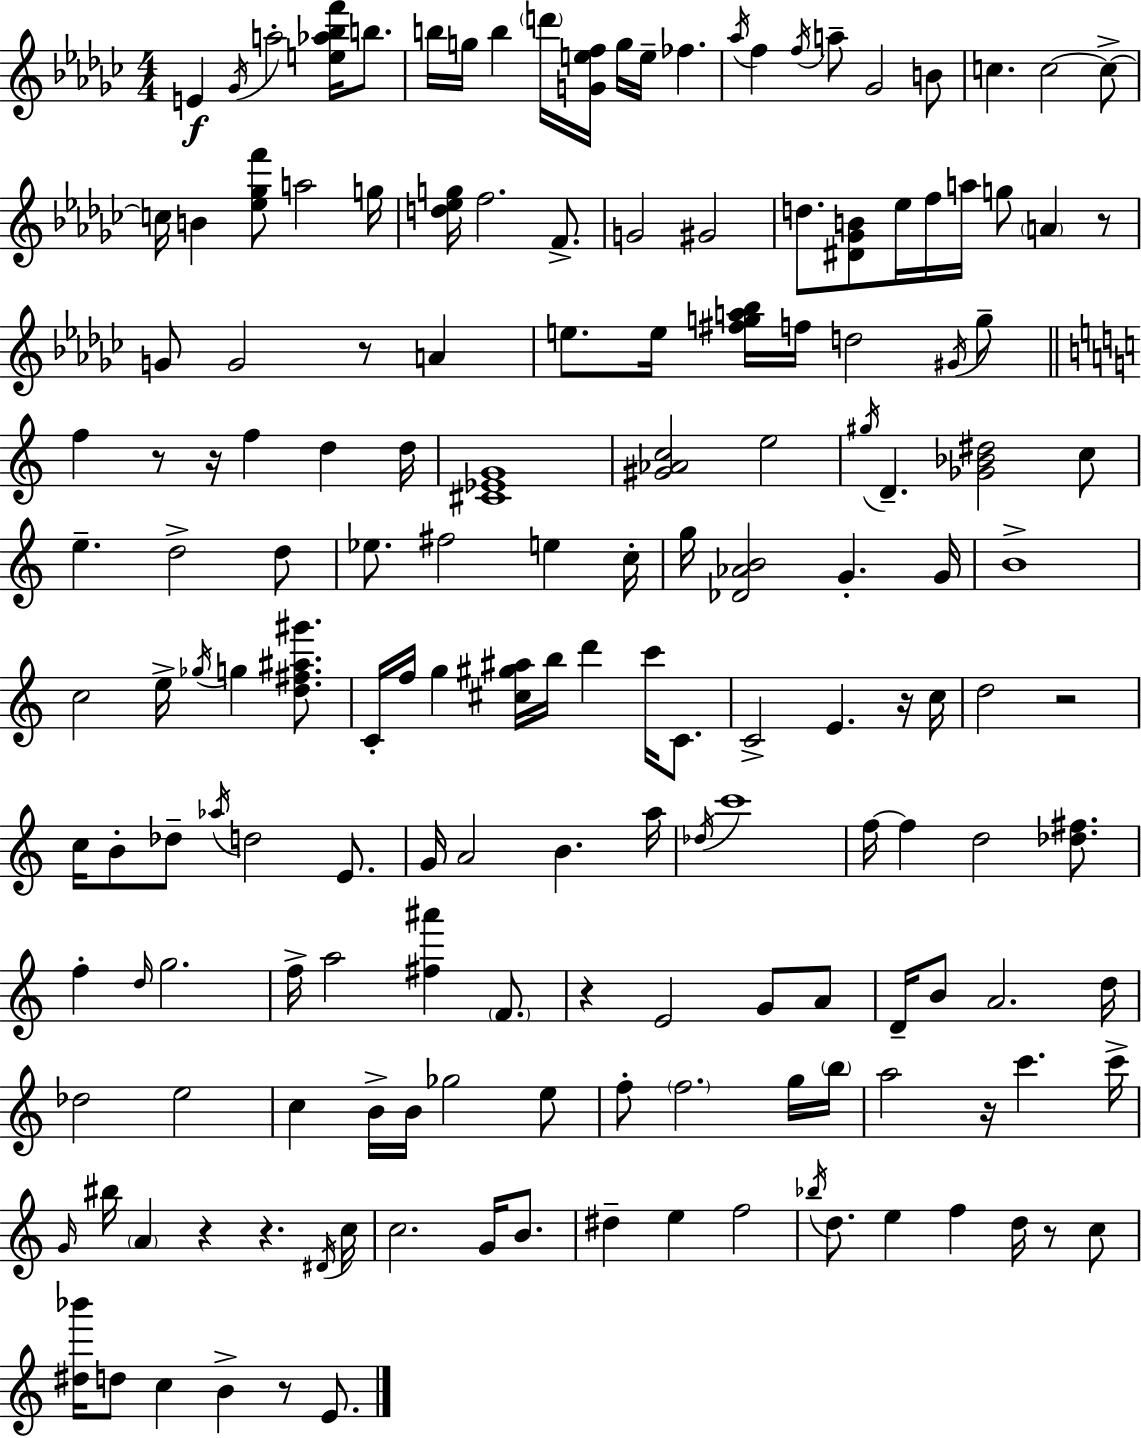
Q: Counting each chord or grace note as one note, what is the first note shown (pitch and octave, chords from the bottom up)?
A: E4